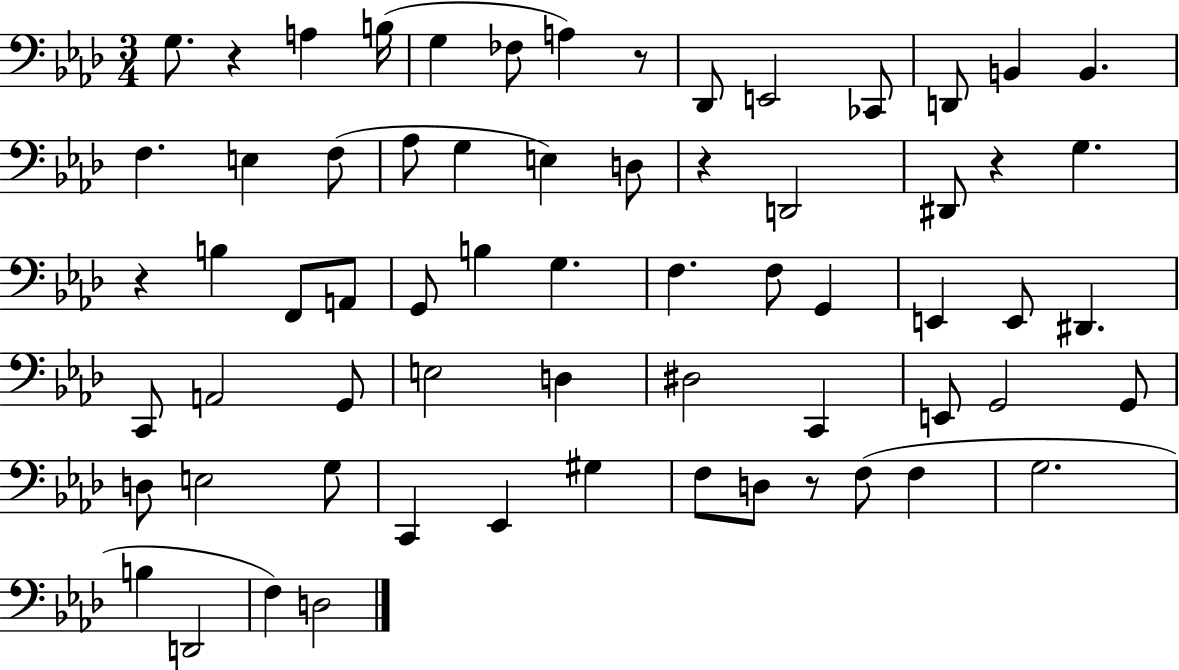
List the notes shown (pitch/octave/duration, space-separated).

G3/e. R/q A3/q B3/s G3/q Fb3/e A3/q R/e Db2/e E2/h Cb2/e D2/e B2/q B2/q. F3/q. E3/q F3/e Ab3/e G3/q E3/q D3/e R/q D2/h D#2/e R/q G3/q. R/q B3/q F2/e A2/e G2/e B3/q G3/q. F3/q. F3/e G2/q E2/q E2/e D#2/q. C2/e A2/h G2/e E3/h D3/q D#3/h C2/q E2/e G2/h G2/e D3/e E3/h G3/e C2/q Eb2/q G#3/q F3/e D3/e R/e F3/e F3/q G3/h. B3/q D2/h F3/q D3/h